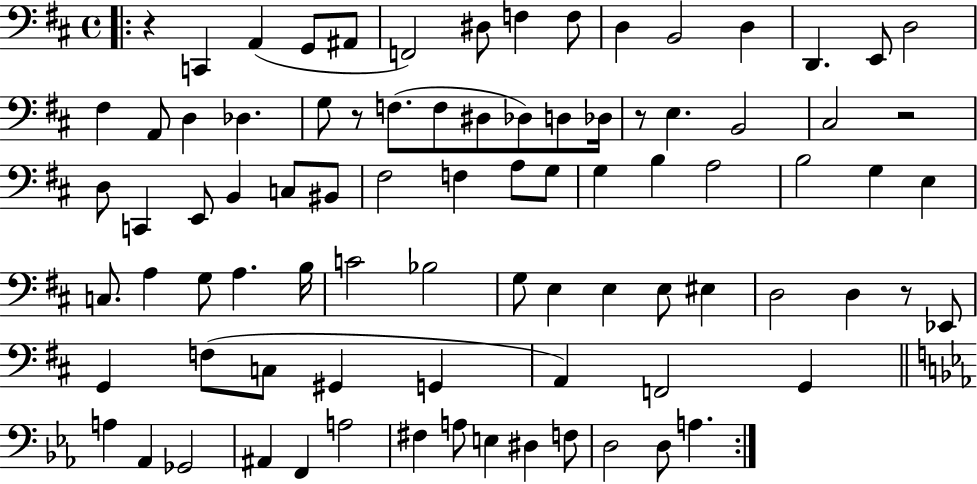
R/q C2/q A2/q G2/e A#2/e F2/h D#3/e F3/q F3/e D3/q B2/h D3/q D2/q. E2/e D3/h F#3/q A2/e D3/q Db3/q. G3/e R/e F3/e. F3/e D#3/e Db3/e D3/e Db3/s R/e E3/q. B2/h C#3/h R/h D3/e C2/q E2/e B2/q C3/e B#2/e F#3/h F3/q A3/e G3/e G3/q B3/q A3/h B3/h G3/q E3/q C3/e. A3/q G3/e A3/q. B3/s C4/h Bb3/h G3/e E3/q E3/q E3/e E#3/q D3/h D3/q R/e Eb2/e G2/q F3/e C3/e G#2/q G2/q A2/q F2/h G2/q A3/q Ab2/q Gb2/h A#2/q F2/q A3/h F#3/q A3/e E3/q D#3/q F3/e D3/h D3/e A3/q.